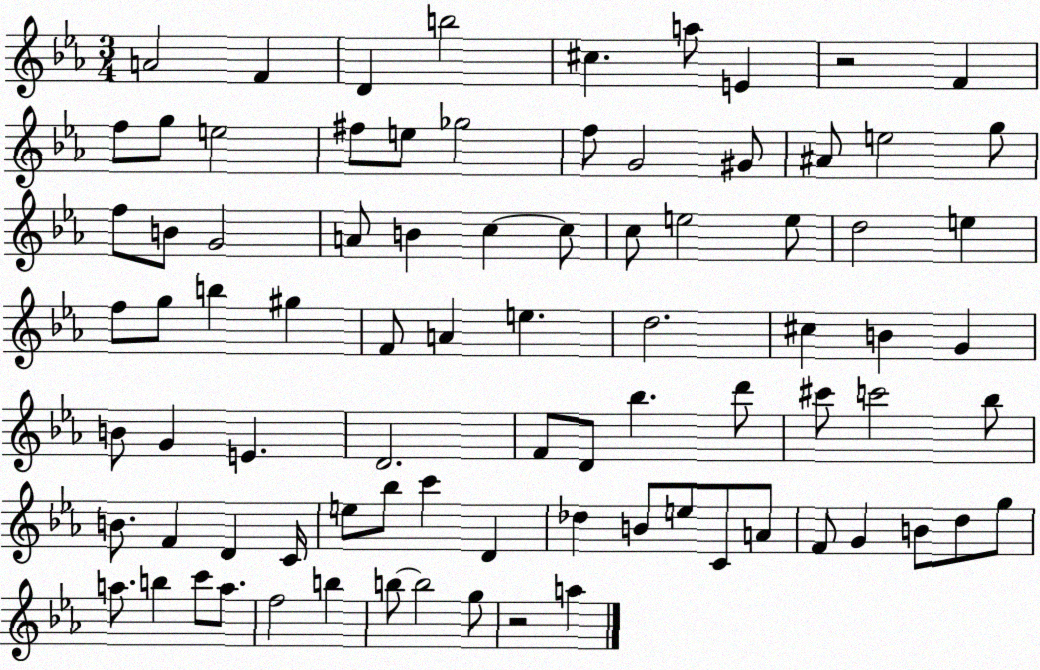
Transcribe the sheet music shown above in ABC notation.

X:1
T:
M:3/4
L:1/8
K:Eb
=A4 F2 | D2 =b4 | ^c3 =a =E2 | z4 F2 |
f g =e4 | ^f =e _g4 | f G4 ^G | ^A =e4 g |
f =B G4 | =A =B2 c2- c | c =e4 =e | d4 =e2 |
f g =b2 ^g2 | F =A2 =e3 | d6 | ^c2 =B2 G2 |
=B G2 =E3 | D6 | F D b3 d' | ^c' =c'4 b |
=B3/2 F2 D2 C/2 | =e b c'2 D2 | _d2 =B =e C =A | F G2 =B d g |
=a3/2 =b2 c' =a3/2 | f4 =b2 | =b- =b4 g | z4 =a2 |]